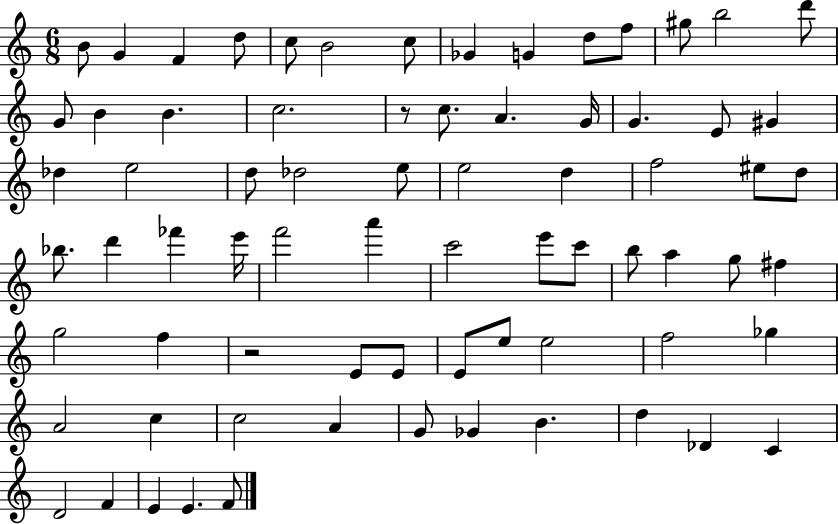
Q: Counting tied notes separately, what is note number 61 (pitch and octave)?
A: G4